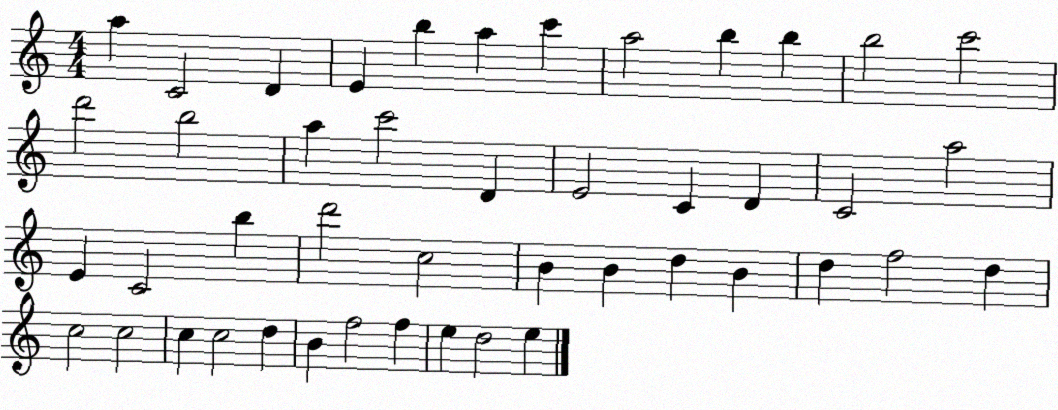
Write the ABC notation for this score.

X:1
T:
M:4/4
L:1/8
K:C
a2 C4 D2 | E2 b2 a2 c'2 | a4 b2 b2 | b4 c'4 |
d'4 b4 | a2 c'4 D2 | E4 C2 D2 | C4 a4 |
E2 C4 b2 | d'4 c4 | B2 B2 d2 B2 | d2 f4 d2 |
c4 c4 | c2 c4 d2 | B2 f4 f2 | e2 d4 e2 |]